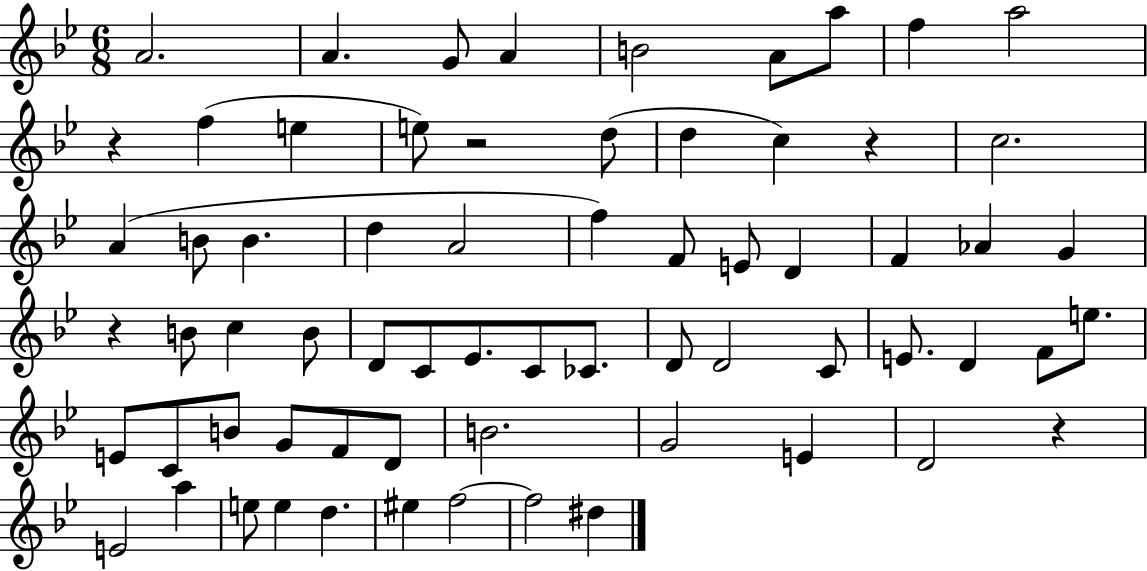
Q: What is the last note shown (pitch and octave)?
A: D#5